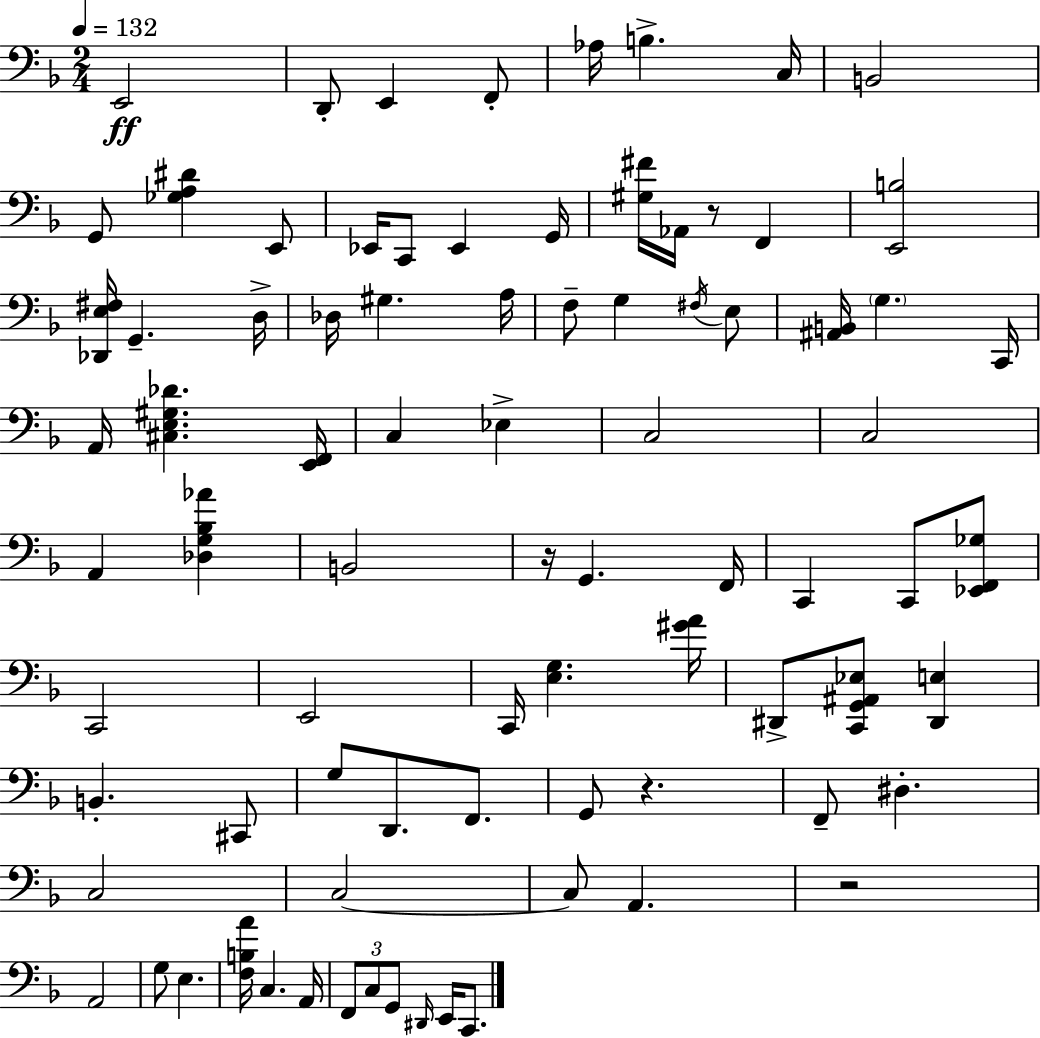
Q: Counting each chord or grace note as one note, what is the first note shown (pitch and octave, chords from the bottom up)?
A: E2